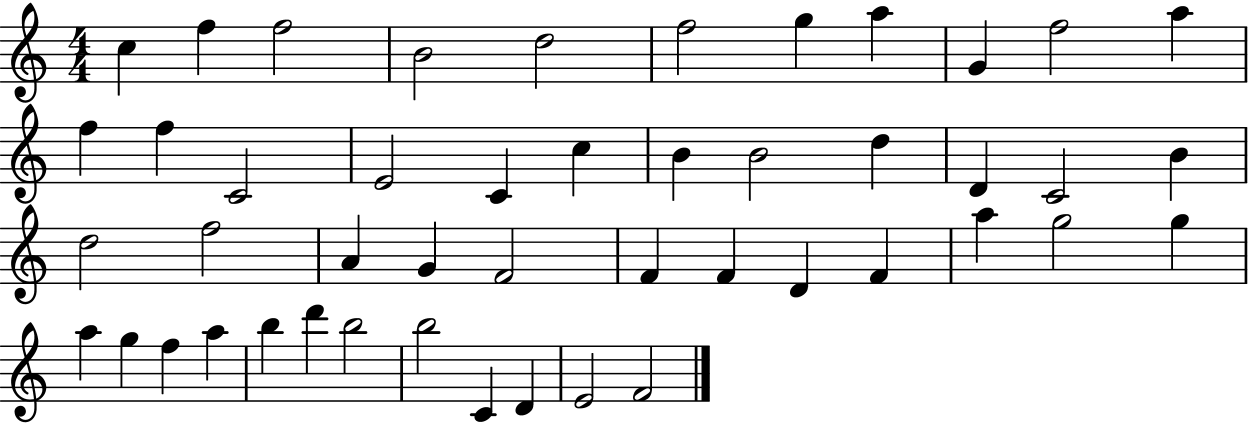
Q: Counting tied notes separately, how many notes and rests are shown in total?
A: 47